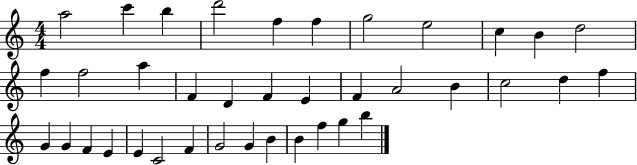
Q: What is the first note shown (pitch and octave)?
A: A5